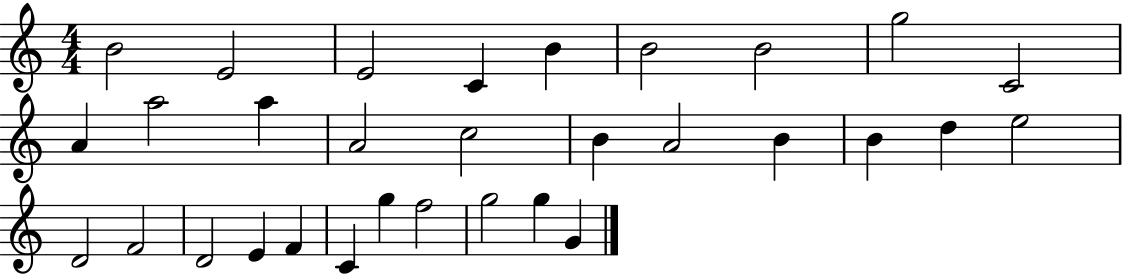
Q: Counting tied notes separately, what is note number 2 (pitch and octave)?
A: E4